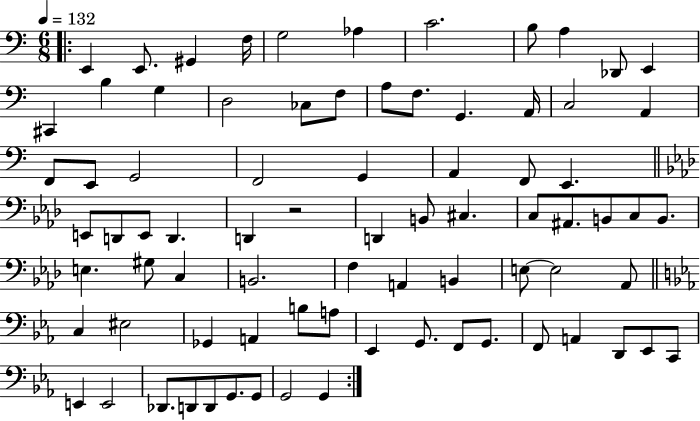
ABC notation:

X:1
T:
M:6/8
L:1/8
Q:1/4=132
K:C clef=bass
|: E,,2 E,,3/2 ^G,,2 F,/2 | G,4 _A,2 | C6 | B, A,2 _D,, E,,2 |
^C,,2 B,2 G,2 | D,4 _C, F, | A, F,3/2 G,,3 A,,/2 | C,4 A,,2 |
F,, E,, G,,4 | F,,4 G,,2 | A,,2 F,, E,,3 ||
K:Fm clef=bass
=E,, =D,, =E,, =D,,3 | =D,,2 z4 | =D,,2 =B,, ^C,3 | C, ^A,,3/2 =B,, C, =B,,3/2 |
=E,3 ^G, C,2 | =B,,6 | F,2 =A,,2 =B,,2 | =E,- =E,4 A,, ||
K:Cm clef=bass
C,2 ^E,4 | _G,,2 =A,,2 =B, =A, | E,,2 G,,3/2 F,, G,,3/2 | F,, =A,,2 D,, E,, C,, |
=E,,2 =E,,4 | _D,,3/2 =D,, =D,, G,,3/2 G,, | G,,4 G,,2 :|